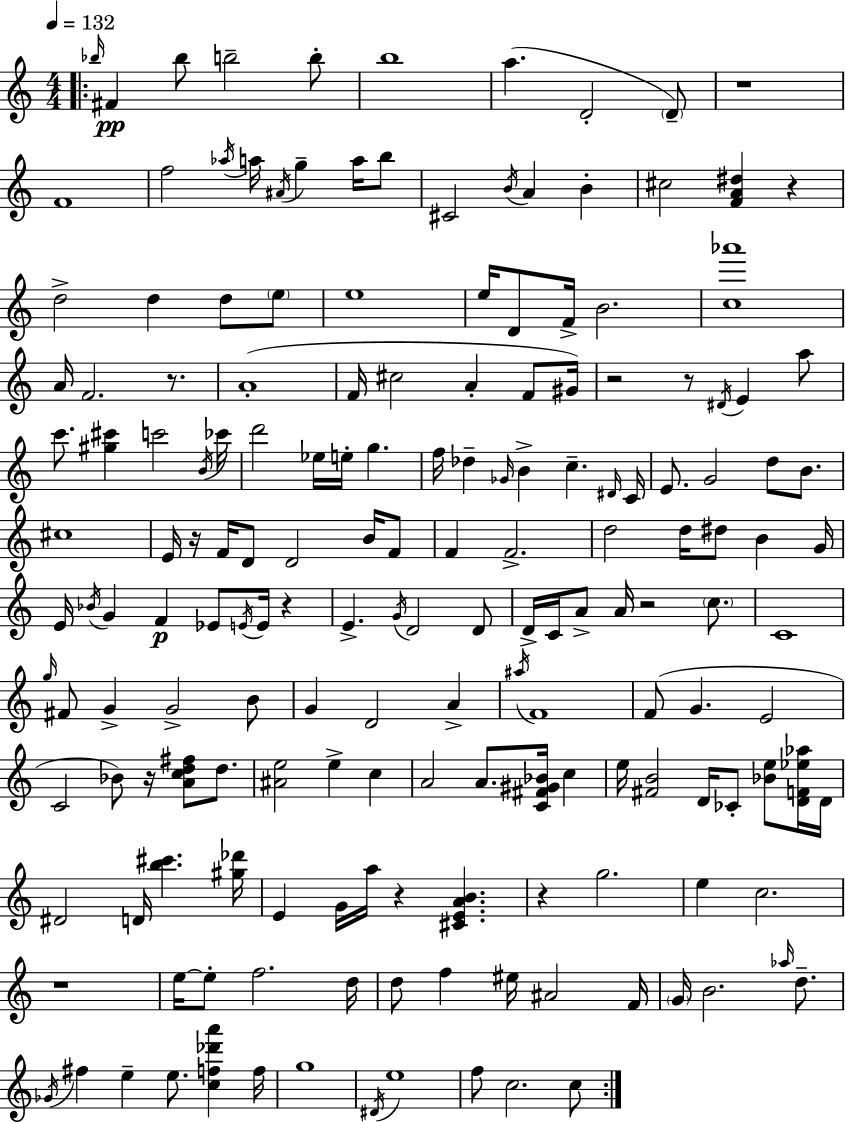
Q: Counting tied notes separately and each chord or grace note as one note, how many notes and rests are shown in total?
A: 174